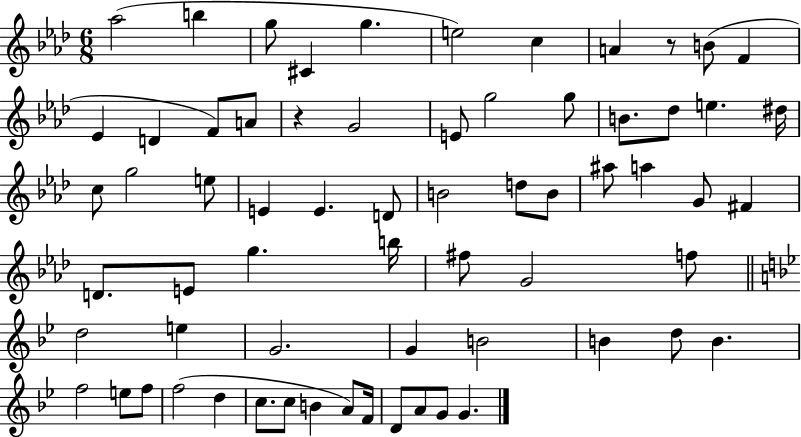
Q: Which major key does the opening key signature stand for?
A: Ab major